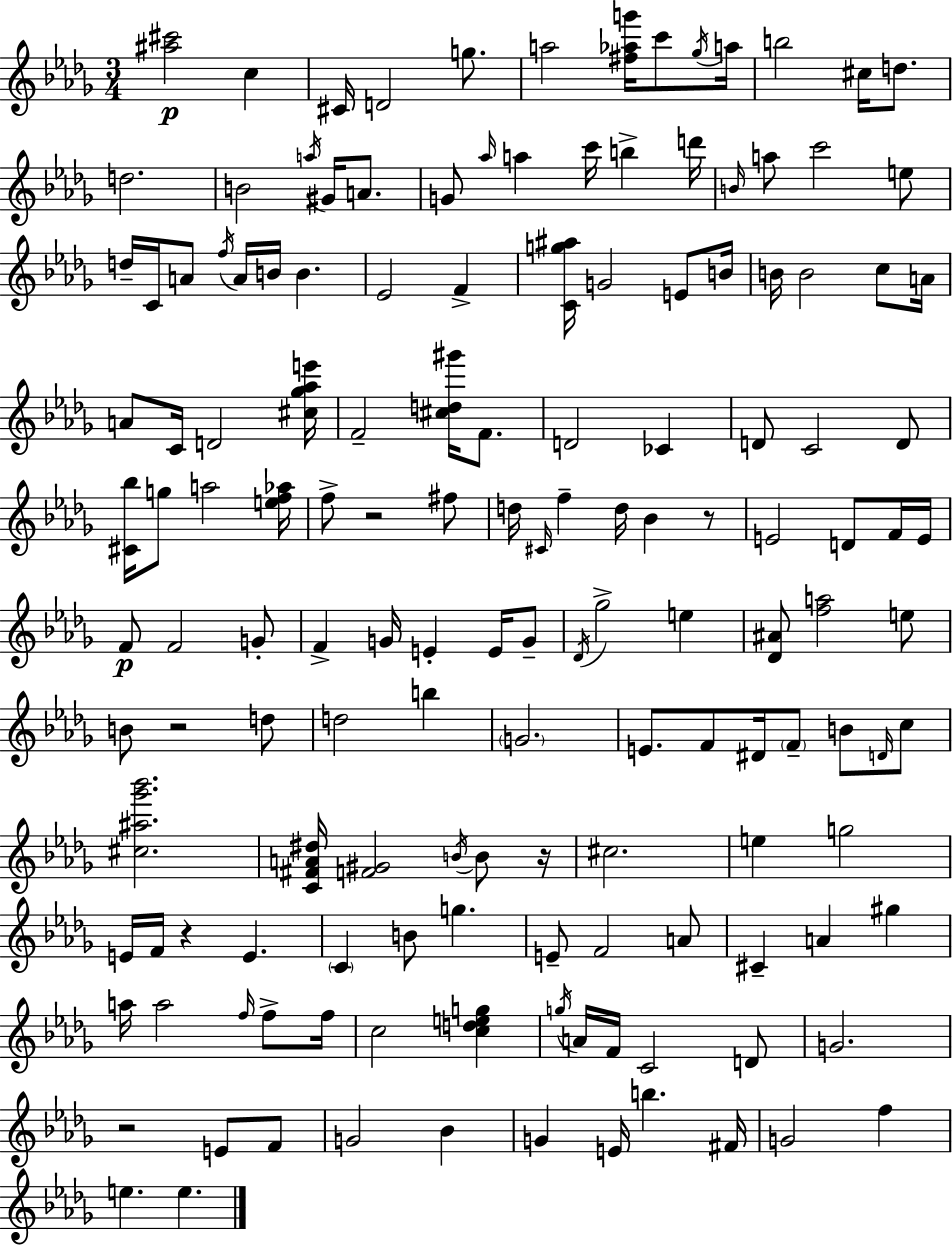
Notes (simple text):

[A#5,C#6]/h C5/q C#4/s D4/h G5/e. A5/h [F#5,Ab5,G6]/s C6/e {Gb5/s} A5/s B5/h C#5/s D5/e. D5/h. B4/h {A5/s} G#4/s A4/e. G4/e {Ab5/s} A5/q C6/s B5/q D6/s {B4/s} A5/e C6/h E5/e D5/s C4/s A4/e {F5/s} A4/s B4/s B4/q. Eb4/h F4/q [C4,G5,A#5]/s G4/h E4/e B4/s B4/s B4/h C5/e A4/s A4/e C4/s D4/h [C#5,Gb5,Ab5,E6]/s F4/h [C#5,D5,G#6]/s F4/e. D4/h Cb4/q D4/e C4/h D4/e [C#4,Bb5]/s G5/e A5/h [E5,F5,Ab5]/s F5/e R/h F#5/e D5/s {C#4/s} F5/q D5/s Bb4/q R/e E4/h D4/e F4/s E4/s F4/e F4/h G4/e F4/q G4/s E4/q E4/s G4/e {Db4/s} Gb5/h E5/q [Db4,A#4]/e [F5,A5]/h E5/e B4/e R/h D5/e D5/h B5/q G4/h. E4/e. F4/e D#4/s F4/e B4/e {D4/s} C5/e [C#5,A#5,Gb6,Bb6]/h. [C4,F#4,A4,D#5]/s [F4,G#4]/h {B4/s} B4/e R/s C#5/h. E5/q G5/h E4/s F4/s R/q E4/q. C4/q B4/e G5/q. E4/e F4/h A4/e C#4/q A4/q G#5/q A5/s A5/h {F5/s} F5/e F5/s C5/h [C5,D5,E5,G5]/q {G5/s} A4/s F4/s C4/h D4/e G4/h. R/h E4/e F4/e G4/h Bb4/q G4/q E4/s B5/q. F#4/s G4/h F5/q E5/q. E5/q.